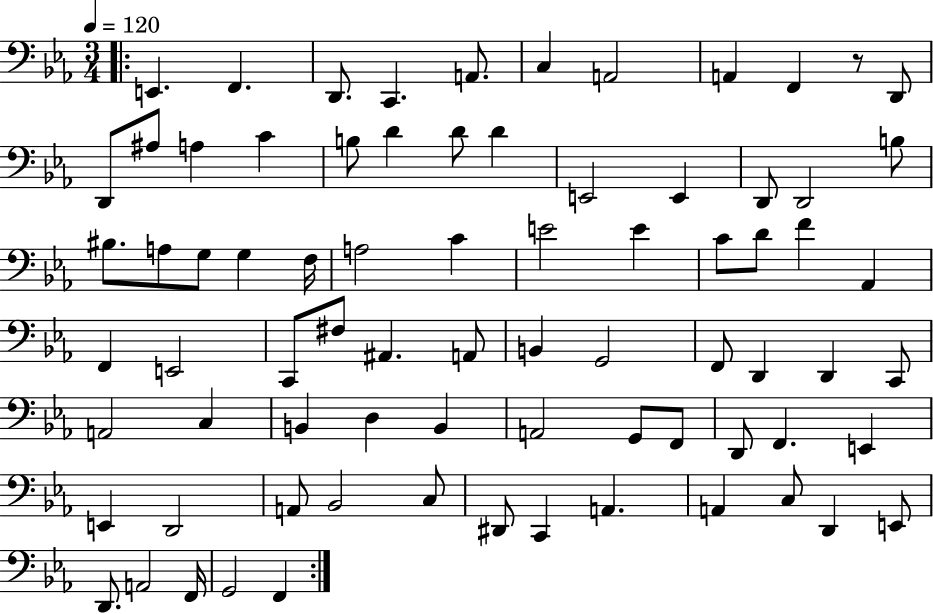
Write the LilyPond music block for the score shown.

{
  \clef bass
  \numericTimeSignature
  \time 3/4
  \key ees \major
  \tempo 4 = 120
  \repeat volta 2 { \bar ".|:" e,4. f,4. | d,8. c,4. a,8. | c4 a,2 | a,4 f,4 r8 d,8 | \break d,8 ais8 a4 c'4 | b8 d'4 d'8 d'4 | e,2 e,4 | d,8 d,2 b8 | \break bis8. a8 g8 g4 f16 | a2 c'4 | e'2 e'4 | c'8 d'8 f'4 aes,4 | \break f,4 e,2 | c,8 fis8 ais,4. a,8 | b,4 g,2 | f,8 d,4 d,4 c,8 | \break a,2 c4 | b,4 d4 b,4 | a,2 g,8 f,8 | d,8 f,4. e,4 | \break e,4 d,2 | a,8 bes,2 c8 | dis,8 c,4 a,4. | a,4 c8 d,4 e,8 | \break d,8. a,2 f,16 | g,2 f,4 | }
}